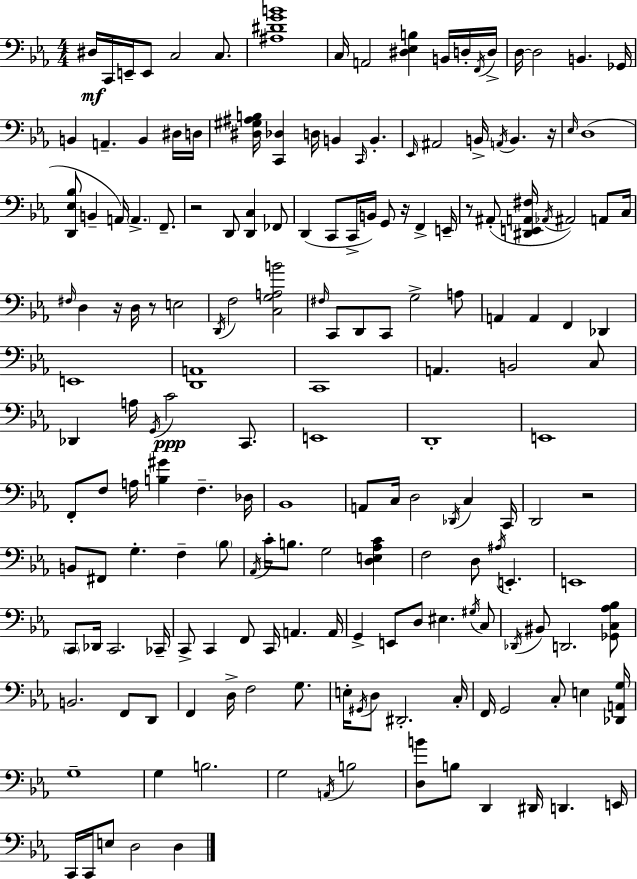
{
  \clef bass
  \numericTimeSignature
  \time 4/4
  \key c \minor
  dis16\mf c,16 e,16-- e,8 c2 c8. | <ais dis' g' b'>1 | c16 a,2 <dis ees b>4 b,16 d16-. \acciaccatura { f,16 } d16-> | d16~ d2 b,4. ges,16 | \break b,4 a,4.-- b,4 dis16 d16 | <dis gis ais b>16 <c, des>4 d16 b,4 \grace { c,16 } b,4.-. | \grace { ees,16 } ais,2 b,16-> \acciaccatura { a,16 } b,4. r16 | \grace { ees16 } d1( | \break <d, ees bes>8 b,4-- a,16) \parenthesize a,4.-> f,8.-- | r2 d,8 <d, c>4 fes,8 | d,4( c,8 c,16-> b,16) g,8 r16 f,4-> e,16-- | r8 ais,8-.( <dis, e, a, fis>16 \acciaccatura { aes,16 } ais,2) a,8 c16 | \break \grace { fis16 } d4 r16 d16 r8 e2 | \acciaccatura { d,16 } f2 <c g a b'>2 | \grace { fis16 } c,8 d,8 c,8 g2-> a8 | a,4 a,4 f,4 des,4 | \break e,1 | <d, a,>1 | c,1 | a,4. b,2 c8 | \break des,4 a16 \acciaccatura { g,16 } c'2\ppp c,8. | e,1 | d,1-. | e,1 | \break f,8-. f8 a16 <b gis'>4 f4.-- des16 | bes,1 | a,8 c16 d2 \acciaccatura { des,16 } c4 c,16 | d,2 r2 | \break b,8 fis,8 g4.-. f4-- \parenthesize bes8 | \acciaccatura { aes,16 } c'16-. b8. g2 <d e aes c'>4 | f2 d8 \acciaccatura { ais16 } e,4.-. | e,1 | \break \parenthesize c,8 des,16 c,2. ces,16-- | c,8-> c,4 f,8 c,16 a,4. a,16 | g,4-> e,8 d8 eis4. \acciaccatura { gis16 } c8 | \acciaccatura { des,16 } bis,8 d,2. <ges, c aes bes>8 | \break b,2. f,8 d,8 | f,4 d16-> f2 g8. | e16-. \acciaccatura { gis,16 } d8 dis,2.-. c16-. | f,16 g,2 c8-. e4 <des, a, g>16 | \break g1-- | g4 b2. | g2 \acciaccatura { a,16 } b2 | <d b'>8 b8 d,4 dis,16 d,4. e,16 | \break c,16 c,16 e8 d2 d4 | \bar "|."
}